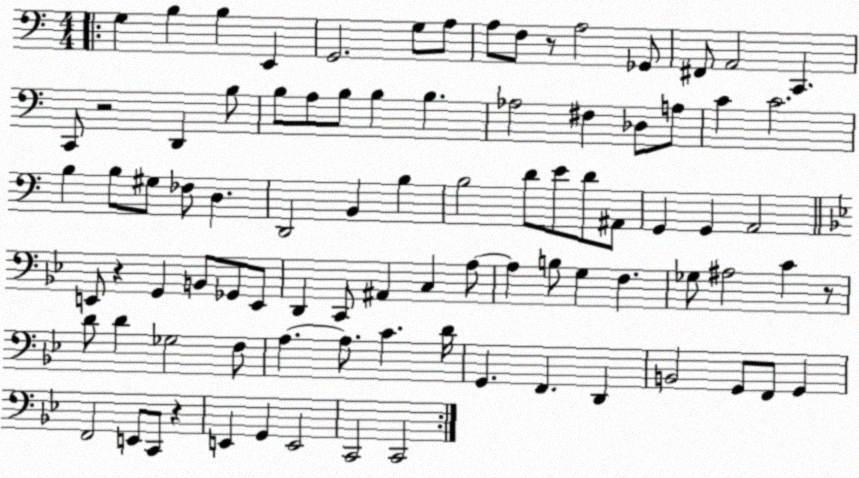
X:1
T:
M:4/4
L:1/8
K:C clef=bass
|: G,2 B,2 B,2 E,,2 | G,,6 G, A, | A, F, z A,4 _G,, | ^F,, A,,4 C,,3 |
C,, z4 D,,2 B, | B, A, B, B,2 B,3 | _A,4 ^F,2 _D, =A, | C2 C6 |
B,2 B, ^G, _F, D,3 | D,,4 B,,2 B,2 | B,4 D E D ^A,, | G,,2 G,,2 A,,4 ||
K:Bb clef=bass
=E,, z2 G,,2 =B,, _G,, =E,, | D,,2 C,, ^A,,2 C,2 =A,- | A,2 =B, G,2 F,3 | _G, ^A,4 C2 z |
D D2 _G,4 F, | A,3- A,3/2 C3 D/2 | G,,3 F,,3 D,,2 | =B,,4 G,, F,, G,,2 |
F,,4 =E,, C,, z2 | =E,,2 G,,2 =E,,4 | C,,4 C,,4 :|